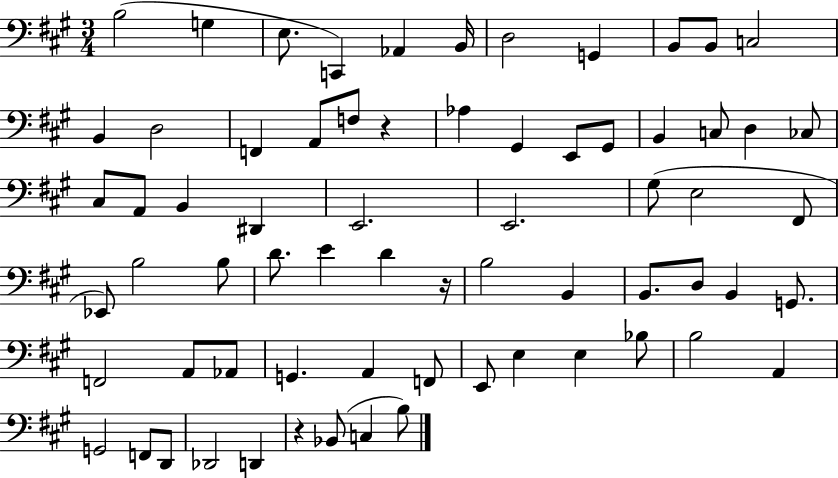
{
  \clef bass
  \numericTimeSignature
  \time 3/4
  \key a \major
  b2( g4 | e8. c,4) aes,4 b,16 | d2 g,4 | b,8 b,8 c2 | \break b,4 d2 | f,4 a,8 f8 r4 | aes4 gis,4 e,8 gis,8 | b,4 c8 d4 ces8 | \break cis8 a,8 b,4 dis,4 | e,2. | e,2. | gis8( e2 fis,8 | \break ees,8) b2 b8 | d'8. e'4 d'4 r16 | b2 b,4 | b,8. d8 b,4 g,8. | \break f,2 a,8 aes,8 | g,4. a,4 f,8 | e,8 e4 e4 bes8 | b2 a,4 | \break g,2 f,8 d,8 | des,2 d,4 | r4 bes,8( c4 b8) | \bar "|."
}